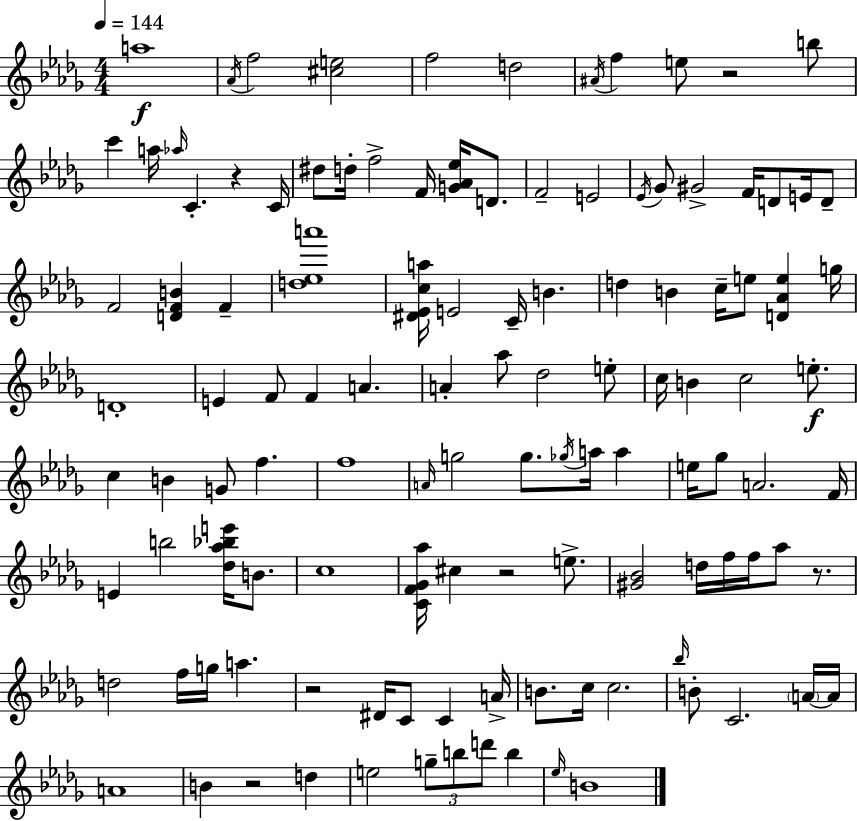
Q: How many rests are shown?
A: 6